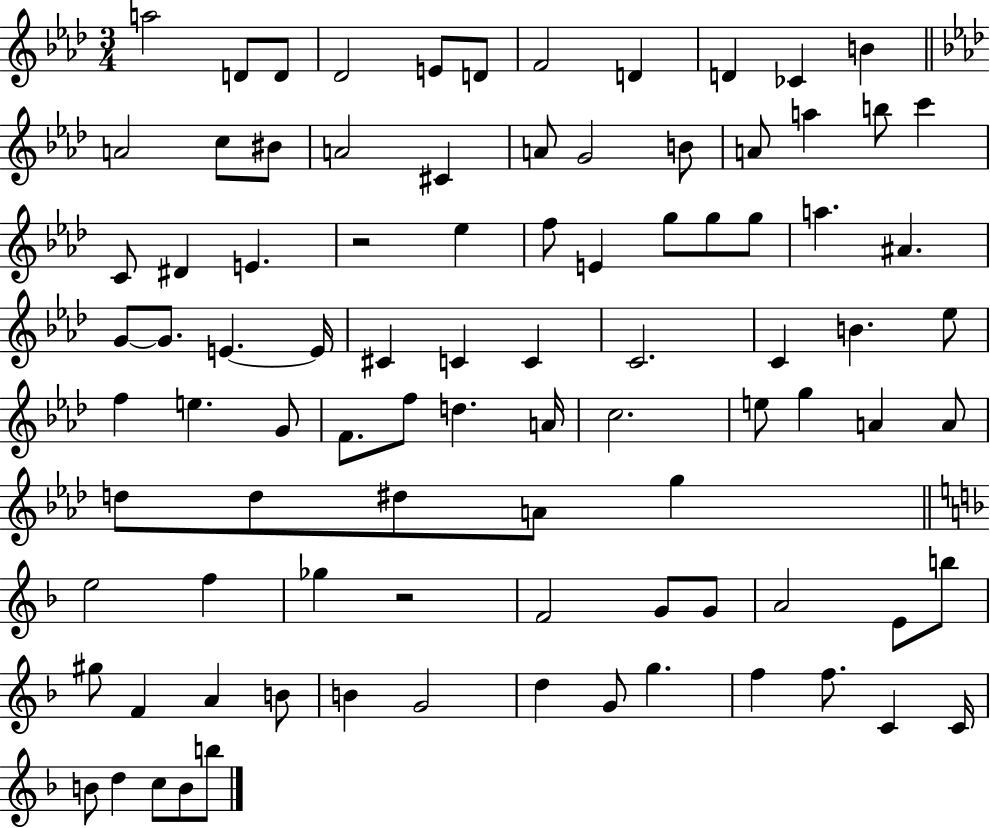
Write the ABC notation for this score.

X:1
T:
M:3/4
L:1/8
K:Ab
=a4 =D =D | D4 =E =D | F4 =D2 | =D2 _C2 =B2 ||
K:Ab
=A4 c ^B | =A4 ^C2 | =A G4 =B | =A =a2 =b c'2 |
C ^D2 =E3 | z4 e2 | f =E2 g g g | =a3 ^A3 |
G- G3/2 =E3- =E/2 | ^C2 =C2 =C2 | C6 | C2 =B3 e |
f2 =e3 G | F3/2 f =d3 =A/2 | c6 | =e g2 =A2 =A |
=d =d ^d =A g2 ||
K:F
e4 f2 | _g2 z4 | F4 G G | A4 E =b |
^g F2 A2 =B | =B2 G4 | d2 G g3 | f2 f3/2 C2 C/2 |
=B d2 c =B =b |]